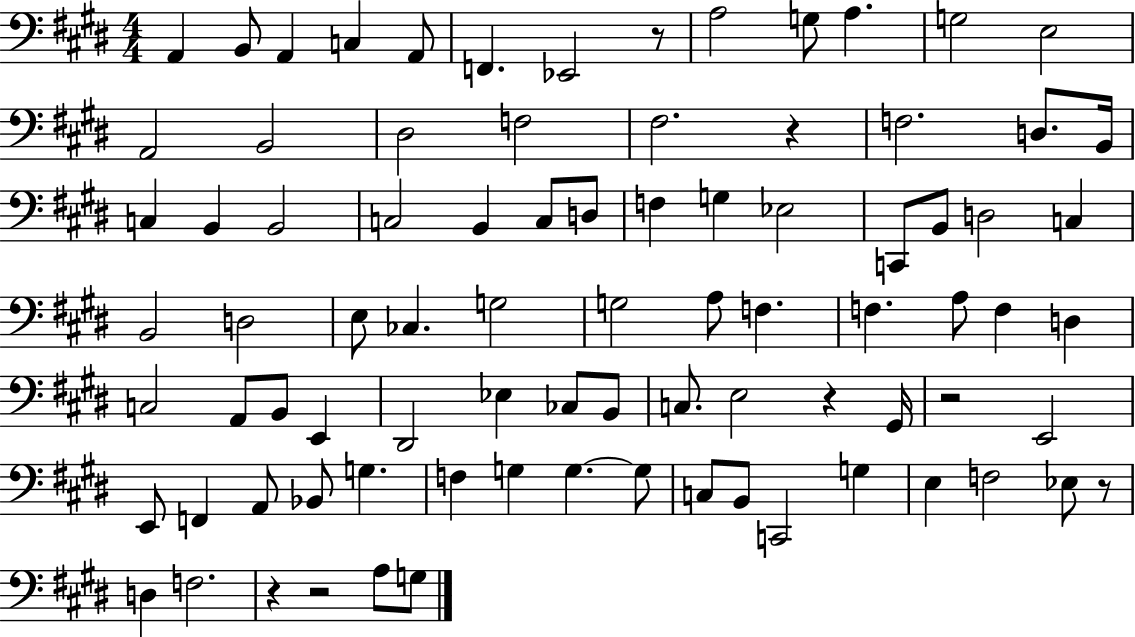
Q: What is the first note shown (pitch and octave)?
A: A2